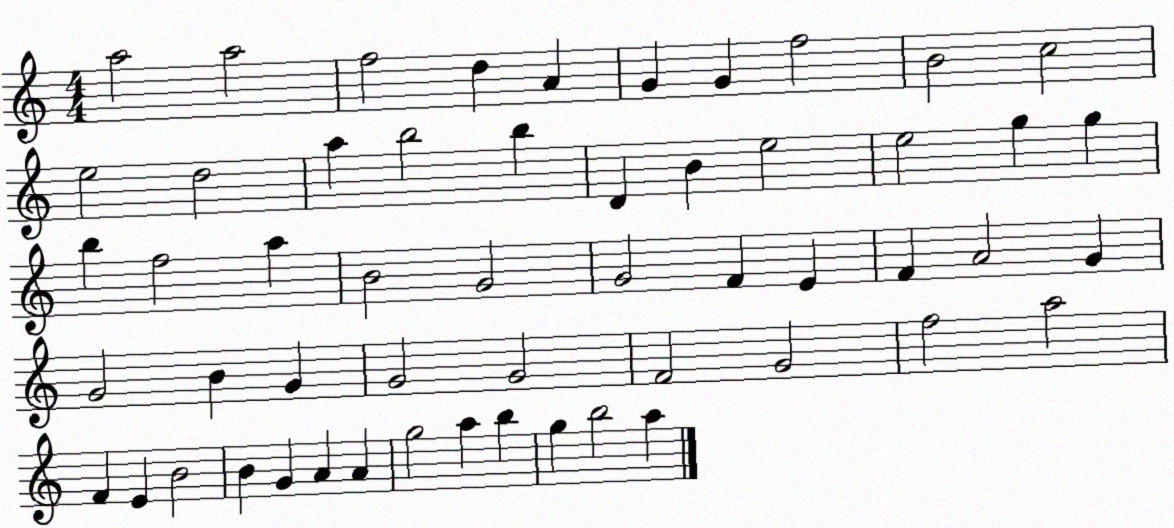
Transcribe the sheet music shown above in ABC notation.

X:1
T:
M:4/4
L:1/8
K:C
a4 a4 | f4 d2 A2 | G2 G2 f4 | B4 c4 |
e4 d4 | a2 b4 b2 | D2 B2 e4 | e4 g2 g2 |
b2 f4 a2 | B4 G4 | G4 F2 E2 | F2 A4 G2 |
G4 B2 G2 | G4 G4 | F4 G4 | f4 a4 |
F2 E2 B4 | B2 G2 A2 A2 | g4 a2 b2 | g2 b4 a2 |]